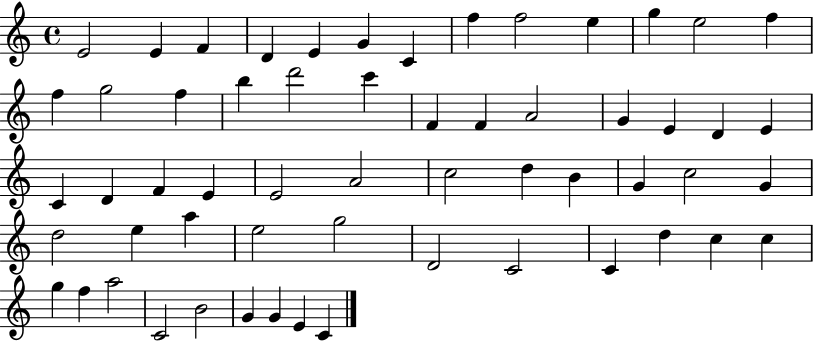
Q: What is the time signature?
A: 4/4